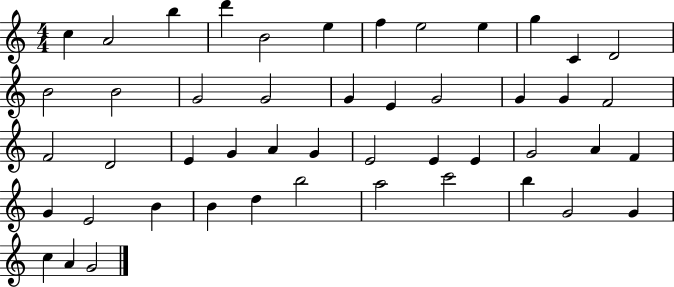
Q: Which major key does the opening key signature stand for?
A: C major